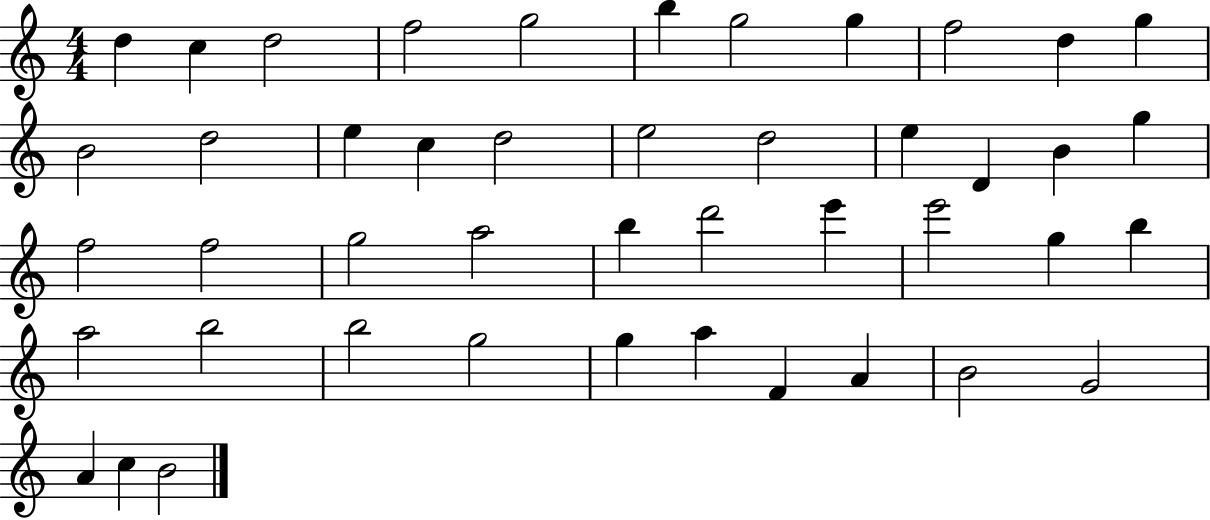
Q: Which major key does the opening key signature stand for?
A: C major